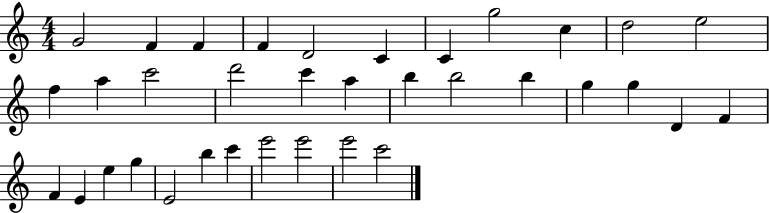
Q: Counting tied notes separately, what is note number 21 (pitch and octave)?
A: G5